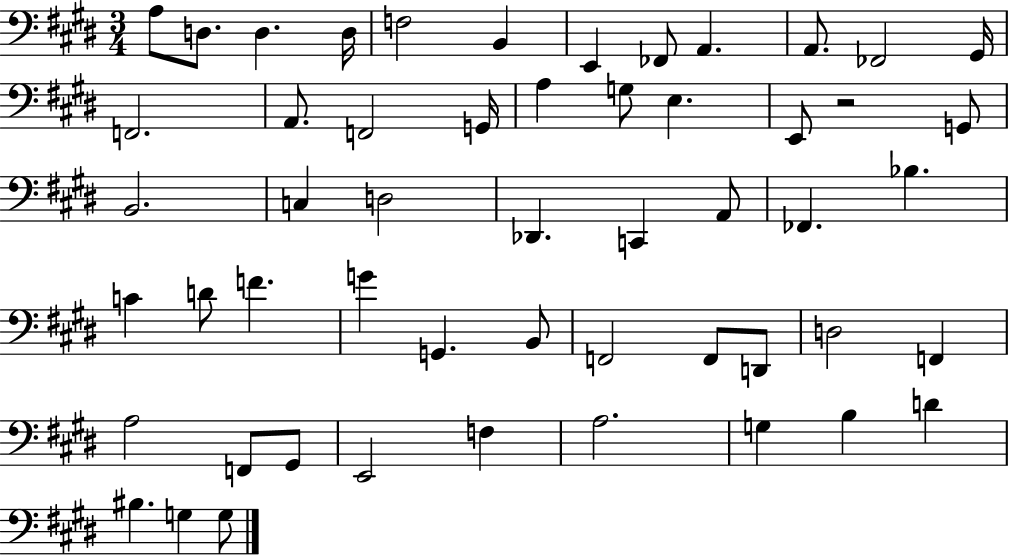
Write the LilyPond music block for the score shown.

{
  \clef bass
  \numericTimeSignature
  \time 3/4
  \key e \major
  a8 d8. d4. d16 | f2 b,4 | e,4 fes,8 a,4. | a,8. fes,2 gis,16 | \break f,2. | a,8. f,2 g,16 | a4 g8 e4. | e,8 r2 g,8 | \break b,2. | c4 d2 | des,4. c,4 a,8 | fes,4. bes4. | \break c'4 d'8 f'4. | g'4 g,4. b,8 | f,2 f,8 d,8 | d2 f,4 | \break a2 f,8 gis,8 | e,2 f4 | a2. | g4 b4 d'4 | \break bis4. g4 g8 | \bar "|."
}